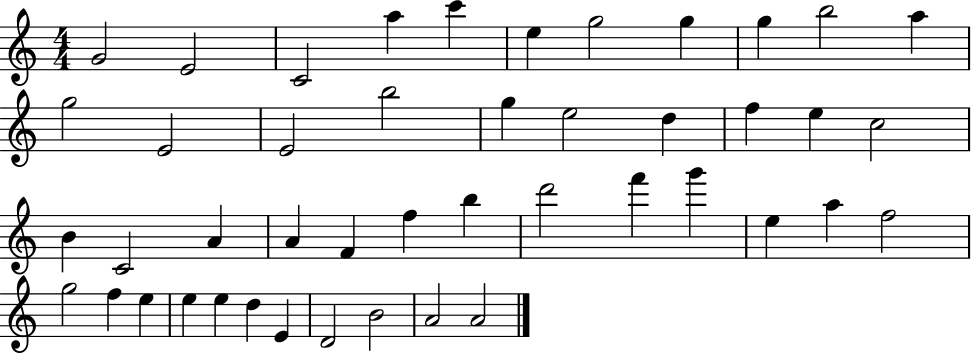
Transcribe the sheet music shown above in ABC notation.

X:1
T:
M:4/4
L:1/8
K:C
G4 E4 | C4 a2 c'2 | e2 g4 g2 | g2 b4 a2 |
g4 E4 | E4 b4 | g2 e4 d2 | f2 e2 c4 |
B2 C4 A2 | A2 F2 f2 b2 | d'4 f'2 g'2 | e2 a2 f4 |
g4 f2 e2 | e2 e2 d2 E2 | D4 B4 | A4 A4 |]